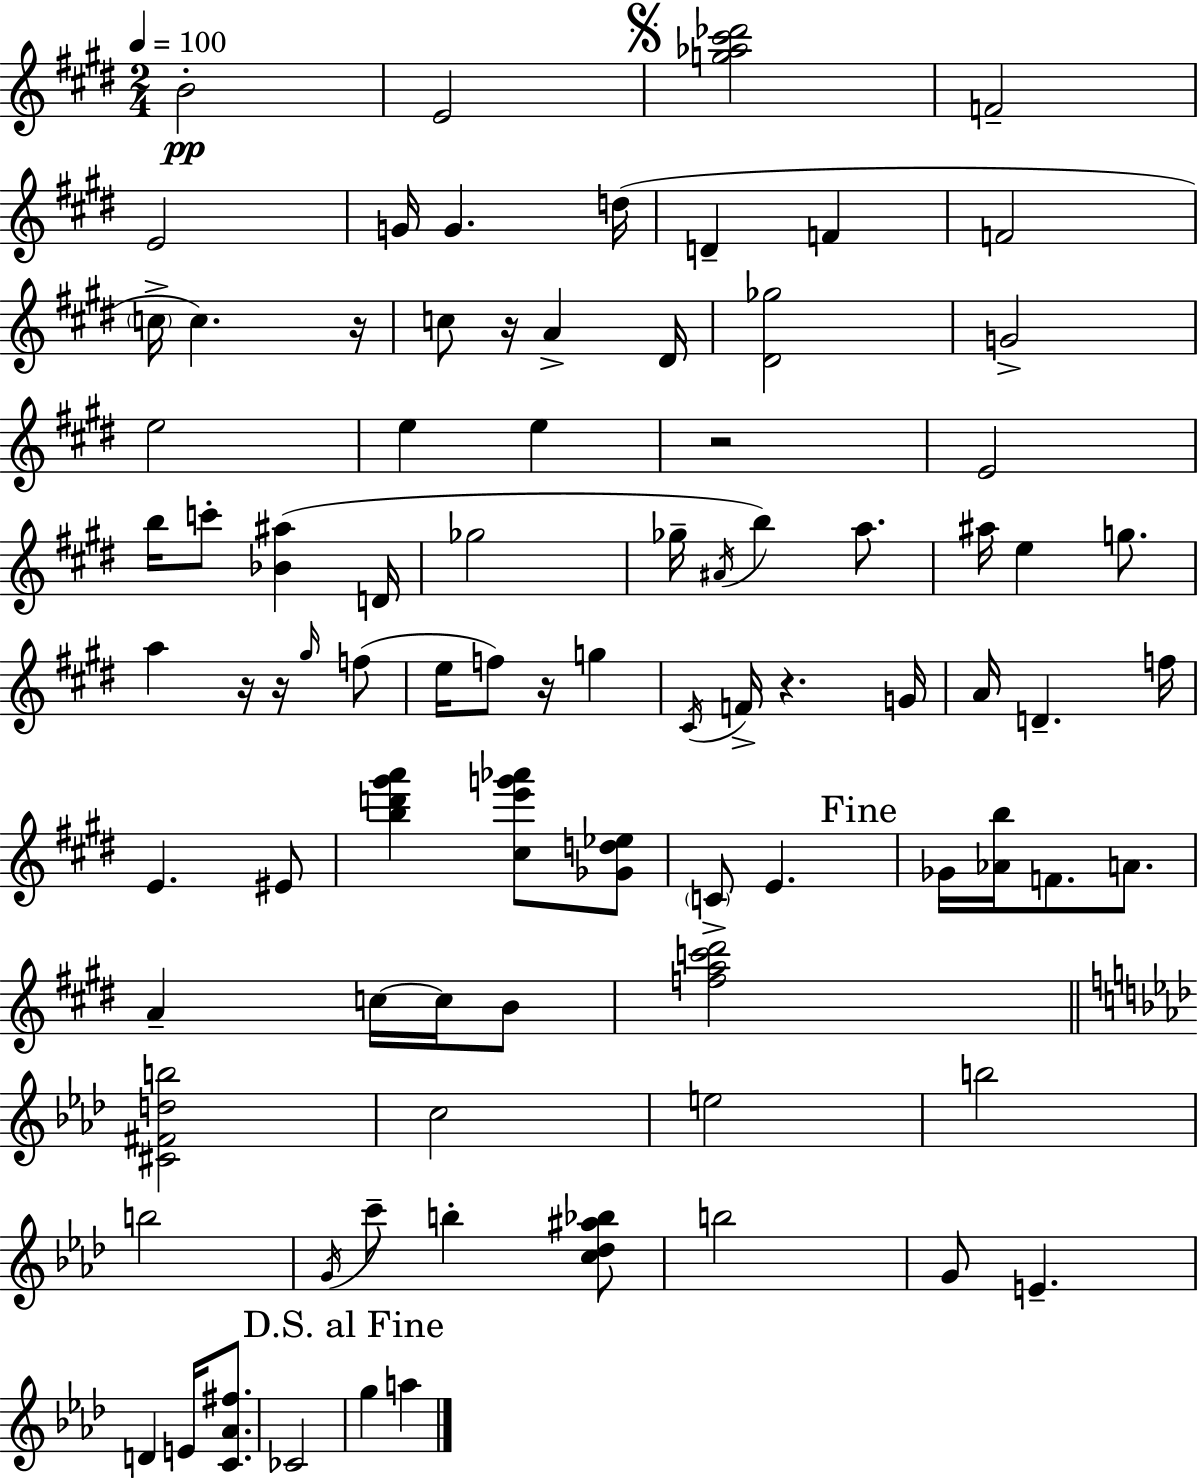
{
  \clef treble
  \numericTimeSignature
  \time 2/4
  \key e \major
  \tempo 4 = 100
  b'2-.\pp | e'2 | \mark \markup { \musicglyph "scripts.segno" } <g'' aes'' cis''' des'''>2 | f'2-- | \break e'2 | g'16 g'4. d''16( | d'4-- f'4 | f'2 | \break \parenthesize c''16-> c''4.) r16 | c''8 r16 a'4-> dis'16 | <dis' ges''>2 | g'2-> | \break e''2 | e''4 e''4 | r2 | e'2 | \break b''16 c'''8-. <bes' ais''>4( d'16 | ges''2 | ges''16-- \acciaccatura { ais'16 }) b''4 a''8. | ais''16 e''4 g''8. | \break a''4 r16 r16 \grace { gis''16 }( f''8 | e''16 f''8) r16 g''4 | \acciaccatura { cis'16 } f'16-> r4. g'16 | a'16 d'4.-- f''16 | \break e'4. eis'8 | <b'' d''' gis''' a'''>4 <cis'' e''' g''' aes'''>8 <ges' d'' ees''>8 | \parenthesize c'8-> e'4. | \once \override Score.RehearsalMark.break-visibility = #begin-of-line-invisible \once \override Score.RehearsalMark.self-alignment-X = #RIGHT \mark "Fine" ges'16 <aes' b''>16 f'8. a'8. | \break a'4-- c''16~ c''16 b'8 | <f'' a'' c''' dis'''>2 | \bar "||" \break \key aes \major <cis' fis' d'' b''>2 | c''2 | e''2 | b''2 | \break b''2 | \acciaccatura { g'16 } c'''8-- b''4-. <c'' des'' ais'' bes''>8 | b''2 | g'8 e'4.-- | \break d'4 e'16 <c' aes' fis''>8. | ces'2 | g''4 a''4 | \once \override Score.RehearsalMark.break-visibility = #begin-of-line-invisible \once \override Score.RehearsalMark.self-alignment-X = #RIGHT \mark "D.S. al Fine" \bar "|."
}